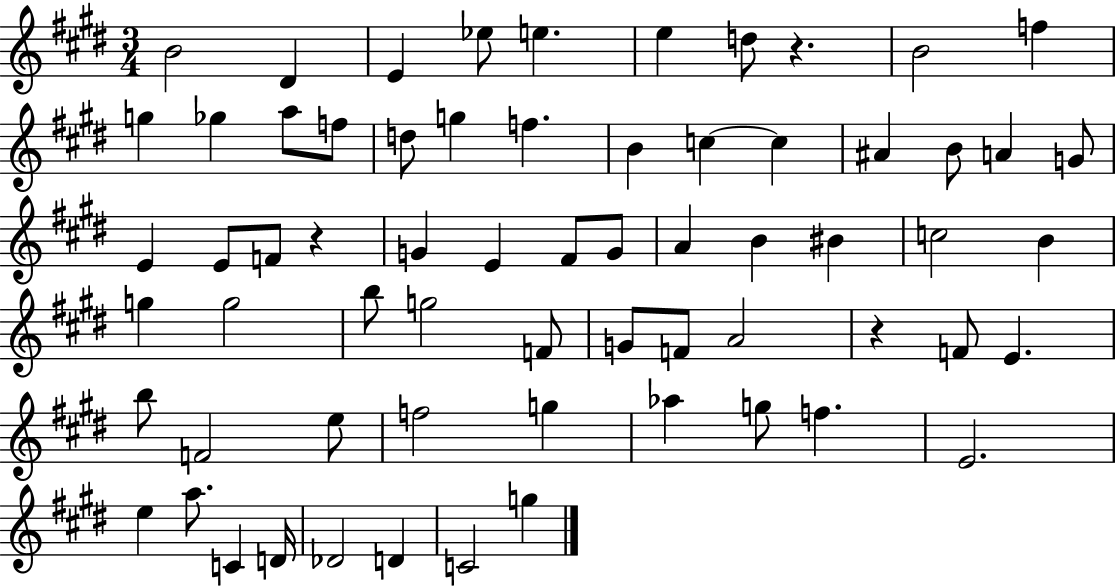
B4/h D#4/q E4/q Eb5/e E5/q. E5/q D5/e R/q. B4/h F5/q G5/q Gb5/q A5/e F5/e D5/e G5/q F5/q. B4/q C5/q C5/q A#4/q B4/e A4/q G4/e E4/q E4/e F4/e R/q G4/q E4/q F#4/e G4/e A4/q B4/q B#4/q C5/h B4/q G5/q G5/h B5/e G5/h F4/e G4/e F4/e A4/h R/q F4/e E4/q. B5/e F4/h E5/e F5/h G5/q Ab5/q G5/e F5/q. E4/h. E5/q A5/e. C4/q D4/s Db4/h D4/q C4/h G5/q